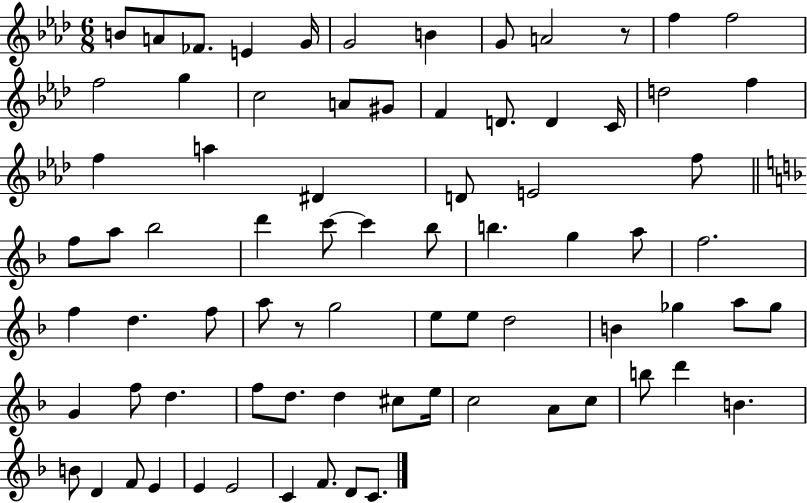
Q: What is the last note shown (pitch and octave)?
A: C4